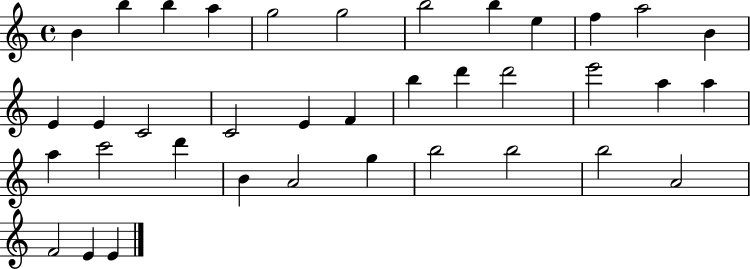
{
  \clef treble
  \time 4/4
  \defaultTimeSignature
  \key c \major
  b'4 b''4 b''4 a''4 | g''2 g''2 | b''2 b''4 e''4 | f''4 a''2 b'4 | \break e'4 e'4 c'2 | c'2 e'4 f'4 | b''4 d'''4 d'''2 | e'''2 a''4 a''4 | \break a''4 c'''2 d'''4 | b'4 a'2 g''4 | b''2 b''2 | b''2 a'2 | \break f'2 e'4 e'4 | \bar "|."
}